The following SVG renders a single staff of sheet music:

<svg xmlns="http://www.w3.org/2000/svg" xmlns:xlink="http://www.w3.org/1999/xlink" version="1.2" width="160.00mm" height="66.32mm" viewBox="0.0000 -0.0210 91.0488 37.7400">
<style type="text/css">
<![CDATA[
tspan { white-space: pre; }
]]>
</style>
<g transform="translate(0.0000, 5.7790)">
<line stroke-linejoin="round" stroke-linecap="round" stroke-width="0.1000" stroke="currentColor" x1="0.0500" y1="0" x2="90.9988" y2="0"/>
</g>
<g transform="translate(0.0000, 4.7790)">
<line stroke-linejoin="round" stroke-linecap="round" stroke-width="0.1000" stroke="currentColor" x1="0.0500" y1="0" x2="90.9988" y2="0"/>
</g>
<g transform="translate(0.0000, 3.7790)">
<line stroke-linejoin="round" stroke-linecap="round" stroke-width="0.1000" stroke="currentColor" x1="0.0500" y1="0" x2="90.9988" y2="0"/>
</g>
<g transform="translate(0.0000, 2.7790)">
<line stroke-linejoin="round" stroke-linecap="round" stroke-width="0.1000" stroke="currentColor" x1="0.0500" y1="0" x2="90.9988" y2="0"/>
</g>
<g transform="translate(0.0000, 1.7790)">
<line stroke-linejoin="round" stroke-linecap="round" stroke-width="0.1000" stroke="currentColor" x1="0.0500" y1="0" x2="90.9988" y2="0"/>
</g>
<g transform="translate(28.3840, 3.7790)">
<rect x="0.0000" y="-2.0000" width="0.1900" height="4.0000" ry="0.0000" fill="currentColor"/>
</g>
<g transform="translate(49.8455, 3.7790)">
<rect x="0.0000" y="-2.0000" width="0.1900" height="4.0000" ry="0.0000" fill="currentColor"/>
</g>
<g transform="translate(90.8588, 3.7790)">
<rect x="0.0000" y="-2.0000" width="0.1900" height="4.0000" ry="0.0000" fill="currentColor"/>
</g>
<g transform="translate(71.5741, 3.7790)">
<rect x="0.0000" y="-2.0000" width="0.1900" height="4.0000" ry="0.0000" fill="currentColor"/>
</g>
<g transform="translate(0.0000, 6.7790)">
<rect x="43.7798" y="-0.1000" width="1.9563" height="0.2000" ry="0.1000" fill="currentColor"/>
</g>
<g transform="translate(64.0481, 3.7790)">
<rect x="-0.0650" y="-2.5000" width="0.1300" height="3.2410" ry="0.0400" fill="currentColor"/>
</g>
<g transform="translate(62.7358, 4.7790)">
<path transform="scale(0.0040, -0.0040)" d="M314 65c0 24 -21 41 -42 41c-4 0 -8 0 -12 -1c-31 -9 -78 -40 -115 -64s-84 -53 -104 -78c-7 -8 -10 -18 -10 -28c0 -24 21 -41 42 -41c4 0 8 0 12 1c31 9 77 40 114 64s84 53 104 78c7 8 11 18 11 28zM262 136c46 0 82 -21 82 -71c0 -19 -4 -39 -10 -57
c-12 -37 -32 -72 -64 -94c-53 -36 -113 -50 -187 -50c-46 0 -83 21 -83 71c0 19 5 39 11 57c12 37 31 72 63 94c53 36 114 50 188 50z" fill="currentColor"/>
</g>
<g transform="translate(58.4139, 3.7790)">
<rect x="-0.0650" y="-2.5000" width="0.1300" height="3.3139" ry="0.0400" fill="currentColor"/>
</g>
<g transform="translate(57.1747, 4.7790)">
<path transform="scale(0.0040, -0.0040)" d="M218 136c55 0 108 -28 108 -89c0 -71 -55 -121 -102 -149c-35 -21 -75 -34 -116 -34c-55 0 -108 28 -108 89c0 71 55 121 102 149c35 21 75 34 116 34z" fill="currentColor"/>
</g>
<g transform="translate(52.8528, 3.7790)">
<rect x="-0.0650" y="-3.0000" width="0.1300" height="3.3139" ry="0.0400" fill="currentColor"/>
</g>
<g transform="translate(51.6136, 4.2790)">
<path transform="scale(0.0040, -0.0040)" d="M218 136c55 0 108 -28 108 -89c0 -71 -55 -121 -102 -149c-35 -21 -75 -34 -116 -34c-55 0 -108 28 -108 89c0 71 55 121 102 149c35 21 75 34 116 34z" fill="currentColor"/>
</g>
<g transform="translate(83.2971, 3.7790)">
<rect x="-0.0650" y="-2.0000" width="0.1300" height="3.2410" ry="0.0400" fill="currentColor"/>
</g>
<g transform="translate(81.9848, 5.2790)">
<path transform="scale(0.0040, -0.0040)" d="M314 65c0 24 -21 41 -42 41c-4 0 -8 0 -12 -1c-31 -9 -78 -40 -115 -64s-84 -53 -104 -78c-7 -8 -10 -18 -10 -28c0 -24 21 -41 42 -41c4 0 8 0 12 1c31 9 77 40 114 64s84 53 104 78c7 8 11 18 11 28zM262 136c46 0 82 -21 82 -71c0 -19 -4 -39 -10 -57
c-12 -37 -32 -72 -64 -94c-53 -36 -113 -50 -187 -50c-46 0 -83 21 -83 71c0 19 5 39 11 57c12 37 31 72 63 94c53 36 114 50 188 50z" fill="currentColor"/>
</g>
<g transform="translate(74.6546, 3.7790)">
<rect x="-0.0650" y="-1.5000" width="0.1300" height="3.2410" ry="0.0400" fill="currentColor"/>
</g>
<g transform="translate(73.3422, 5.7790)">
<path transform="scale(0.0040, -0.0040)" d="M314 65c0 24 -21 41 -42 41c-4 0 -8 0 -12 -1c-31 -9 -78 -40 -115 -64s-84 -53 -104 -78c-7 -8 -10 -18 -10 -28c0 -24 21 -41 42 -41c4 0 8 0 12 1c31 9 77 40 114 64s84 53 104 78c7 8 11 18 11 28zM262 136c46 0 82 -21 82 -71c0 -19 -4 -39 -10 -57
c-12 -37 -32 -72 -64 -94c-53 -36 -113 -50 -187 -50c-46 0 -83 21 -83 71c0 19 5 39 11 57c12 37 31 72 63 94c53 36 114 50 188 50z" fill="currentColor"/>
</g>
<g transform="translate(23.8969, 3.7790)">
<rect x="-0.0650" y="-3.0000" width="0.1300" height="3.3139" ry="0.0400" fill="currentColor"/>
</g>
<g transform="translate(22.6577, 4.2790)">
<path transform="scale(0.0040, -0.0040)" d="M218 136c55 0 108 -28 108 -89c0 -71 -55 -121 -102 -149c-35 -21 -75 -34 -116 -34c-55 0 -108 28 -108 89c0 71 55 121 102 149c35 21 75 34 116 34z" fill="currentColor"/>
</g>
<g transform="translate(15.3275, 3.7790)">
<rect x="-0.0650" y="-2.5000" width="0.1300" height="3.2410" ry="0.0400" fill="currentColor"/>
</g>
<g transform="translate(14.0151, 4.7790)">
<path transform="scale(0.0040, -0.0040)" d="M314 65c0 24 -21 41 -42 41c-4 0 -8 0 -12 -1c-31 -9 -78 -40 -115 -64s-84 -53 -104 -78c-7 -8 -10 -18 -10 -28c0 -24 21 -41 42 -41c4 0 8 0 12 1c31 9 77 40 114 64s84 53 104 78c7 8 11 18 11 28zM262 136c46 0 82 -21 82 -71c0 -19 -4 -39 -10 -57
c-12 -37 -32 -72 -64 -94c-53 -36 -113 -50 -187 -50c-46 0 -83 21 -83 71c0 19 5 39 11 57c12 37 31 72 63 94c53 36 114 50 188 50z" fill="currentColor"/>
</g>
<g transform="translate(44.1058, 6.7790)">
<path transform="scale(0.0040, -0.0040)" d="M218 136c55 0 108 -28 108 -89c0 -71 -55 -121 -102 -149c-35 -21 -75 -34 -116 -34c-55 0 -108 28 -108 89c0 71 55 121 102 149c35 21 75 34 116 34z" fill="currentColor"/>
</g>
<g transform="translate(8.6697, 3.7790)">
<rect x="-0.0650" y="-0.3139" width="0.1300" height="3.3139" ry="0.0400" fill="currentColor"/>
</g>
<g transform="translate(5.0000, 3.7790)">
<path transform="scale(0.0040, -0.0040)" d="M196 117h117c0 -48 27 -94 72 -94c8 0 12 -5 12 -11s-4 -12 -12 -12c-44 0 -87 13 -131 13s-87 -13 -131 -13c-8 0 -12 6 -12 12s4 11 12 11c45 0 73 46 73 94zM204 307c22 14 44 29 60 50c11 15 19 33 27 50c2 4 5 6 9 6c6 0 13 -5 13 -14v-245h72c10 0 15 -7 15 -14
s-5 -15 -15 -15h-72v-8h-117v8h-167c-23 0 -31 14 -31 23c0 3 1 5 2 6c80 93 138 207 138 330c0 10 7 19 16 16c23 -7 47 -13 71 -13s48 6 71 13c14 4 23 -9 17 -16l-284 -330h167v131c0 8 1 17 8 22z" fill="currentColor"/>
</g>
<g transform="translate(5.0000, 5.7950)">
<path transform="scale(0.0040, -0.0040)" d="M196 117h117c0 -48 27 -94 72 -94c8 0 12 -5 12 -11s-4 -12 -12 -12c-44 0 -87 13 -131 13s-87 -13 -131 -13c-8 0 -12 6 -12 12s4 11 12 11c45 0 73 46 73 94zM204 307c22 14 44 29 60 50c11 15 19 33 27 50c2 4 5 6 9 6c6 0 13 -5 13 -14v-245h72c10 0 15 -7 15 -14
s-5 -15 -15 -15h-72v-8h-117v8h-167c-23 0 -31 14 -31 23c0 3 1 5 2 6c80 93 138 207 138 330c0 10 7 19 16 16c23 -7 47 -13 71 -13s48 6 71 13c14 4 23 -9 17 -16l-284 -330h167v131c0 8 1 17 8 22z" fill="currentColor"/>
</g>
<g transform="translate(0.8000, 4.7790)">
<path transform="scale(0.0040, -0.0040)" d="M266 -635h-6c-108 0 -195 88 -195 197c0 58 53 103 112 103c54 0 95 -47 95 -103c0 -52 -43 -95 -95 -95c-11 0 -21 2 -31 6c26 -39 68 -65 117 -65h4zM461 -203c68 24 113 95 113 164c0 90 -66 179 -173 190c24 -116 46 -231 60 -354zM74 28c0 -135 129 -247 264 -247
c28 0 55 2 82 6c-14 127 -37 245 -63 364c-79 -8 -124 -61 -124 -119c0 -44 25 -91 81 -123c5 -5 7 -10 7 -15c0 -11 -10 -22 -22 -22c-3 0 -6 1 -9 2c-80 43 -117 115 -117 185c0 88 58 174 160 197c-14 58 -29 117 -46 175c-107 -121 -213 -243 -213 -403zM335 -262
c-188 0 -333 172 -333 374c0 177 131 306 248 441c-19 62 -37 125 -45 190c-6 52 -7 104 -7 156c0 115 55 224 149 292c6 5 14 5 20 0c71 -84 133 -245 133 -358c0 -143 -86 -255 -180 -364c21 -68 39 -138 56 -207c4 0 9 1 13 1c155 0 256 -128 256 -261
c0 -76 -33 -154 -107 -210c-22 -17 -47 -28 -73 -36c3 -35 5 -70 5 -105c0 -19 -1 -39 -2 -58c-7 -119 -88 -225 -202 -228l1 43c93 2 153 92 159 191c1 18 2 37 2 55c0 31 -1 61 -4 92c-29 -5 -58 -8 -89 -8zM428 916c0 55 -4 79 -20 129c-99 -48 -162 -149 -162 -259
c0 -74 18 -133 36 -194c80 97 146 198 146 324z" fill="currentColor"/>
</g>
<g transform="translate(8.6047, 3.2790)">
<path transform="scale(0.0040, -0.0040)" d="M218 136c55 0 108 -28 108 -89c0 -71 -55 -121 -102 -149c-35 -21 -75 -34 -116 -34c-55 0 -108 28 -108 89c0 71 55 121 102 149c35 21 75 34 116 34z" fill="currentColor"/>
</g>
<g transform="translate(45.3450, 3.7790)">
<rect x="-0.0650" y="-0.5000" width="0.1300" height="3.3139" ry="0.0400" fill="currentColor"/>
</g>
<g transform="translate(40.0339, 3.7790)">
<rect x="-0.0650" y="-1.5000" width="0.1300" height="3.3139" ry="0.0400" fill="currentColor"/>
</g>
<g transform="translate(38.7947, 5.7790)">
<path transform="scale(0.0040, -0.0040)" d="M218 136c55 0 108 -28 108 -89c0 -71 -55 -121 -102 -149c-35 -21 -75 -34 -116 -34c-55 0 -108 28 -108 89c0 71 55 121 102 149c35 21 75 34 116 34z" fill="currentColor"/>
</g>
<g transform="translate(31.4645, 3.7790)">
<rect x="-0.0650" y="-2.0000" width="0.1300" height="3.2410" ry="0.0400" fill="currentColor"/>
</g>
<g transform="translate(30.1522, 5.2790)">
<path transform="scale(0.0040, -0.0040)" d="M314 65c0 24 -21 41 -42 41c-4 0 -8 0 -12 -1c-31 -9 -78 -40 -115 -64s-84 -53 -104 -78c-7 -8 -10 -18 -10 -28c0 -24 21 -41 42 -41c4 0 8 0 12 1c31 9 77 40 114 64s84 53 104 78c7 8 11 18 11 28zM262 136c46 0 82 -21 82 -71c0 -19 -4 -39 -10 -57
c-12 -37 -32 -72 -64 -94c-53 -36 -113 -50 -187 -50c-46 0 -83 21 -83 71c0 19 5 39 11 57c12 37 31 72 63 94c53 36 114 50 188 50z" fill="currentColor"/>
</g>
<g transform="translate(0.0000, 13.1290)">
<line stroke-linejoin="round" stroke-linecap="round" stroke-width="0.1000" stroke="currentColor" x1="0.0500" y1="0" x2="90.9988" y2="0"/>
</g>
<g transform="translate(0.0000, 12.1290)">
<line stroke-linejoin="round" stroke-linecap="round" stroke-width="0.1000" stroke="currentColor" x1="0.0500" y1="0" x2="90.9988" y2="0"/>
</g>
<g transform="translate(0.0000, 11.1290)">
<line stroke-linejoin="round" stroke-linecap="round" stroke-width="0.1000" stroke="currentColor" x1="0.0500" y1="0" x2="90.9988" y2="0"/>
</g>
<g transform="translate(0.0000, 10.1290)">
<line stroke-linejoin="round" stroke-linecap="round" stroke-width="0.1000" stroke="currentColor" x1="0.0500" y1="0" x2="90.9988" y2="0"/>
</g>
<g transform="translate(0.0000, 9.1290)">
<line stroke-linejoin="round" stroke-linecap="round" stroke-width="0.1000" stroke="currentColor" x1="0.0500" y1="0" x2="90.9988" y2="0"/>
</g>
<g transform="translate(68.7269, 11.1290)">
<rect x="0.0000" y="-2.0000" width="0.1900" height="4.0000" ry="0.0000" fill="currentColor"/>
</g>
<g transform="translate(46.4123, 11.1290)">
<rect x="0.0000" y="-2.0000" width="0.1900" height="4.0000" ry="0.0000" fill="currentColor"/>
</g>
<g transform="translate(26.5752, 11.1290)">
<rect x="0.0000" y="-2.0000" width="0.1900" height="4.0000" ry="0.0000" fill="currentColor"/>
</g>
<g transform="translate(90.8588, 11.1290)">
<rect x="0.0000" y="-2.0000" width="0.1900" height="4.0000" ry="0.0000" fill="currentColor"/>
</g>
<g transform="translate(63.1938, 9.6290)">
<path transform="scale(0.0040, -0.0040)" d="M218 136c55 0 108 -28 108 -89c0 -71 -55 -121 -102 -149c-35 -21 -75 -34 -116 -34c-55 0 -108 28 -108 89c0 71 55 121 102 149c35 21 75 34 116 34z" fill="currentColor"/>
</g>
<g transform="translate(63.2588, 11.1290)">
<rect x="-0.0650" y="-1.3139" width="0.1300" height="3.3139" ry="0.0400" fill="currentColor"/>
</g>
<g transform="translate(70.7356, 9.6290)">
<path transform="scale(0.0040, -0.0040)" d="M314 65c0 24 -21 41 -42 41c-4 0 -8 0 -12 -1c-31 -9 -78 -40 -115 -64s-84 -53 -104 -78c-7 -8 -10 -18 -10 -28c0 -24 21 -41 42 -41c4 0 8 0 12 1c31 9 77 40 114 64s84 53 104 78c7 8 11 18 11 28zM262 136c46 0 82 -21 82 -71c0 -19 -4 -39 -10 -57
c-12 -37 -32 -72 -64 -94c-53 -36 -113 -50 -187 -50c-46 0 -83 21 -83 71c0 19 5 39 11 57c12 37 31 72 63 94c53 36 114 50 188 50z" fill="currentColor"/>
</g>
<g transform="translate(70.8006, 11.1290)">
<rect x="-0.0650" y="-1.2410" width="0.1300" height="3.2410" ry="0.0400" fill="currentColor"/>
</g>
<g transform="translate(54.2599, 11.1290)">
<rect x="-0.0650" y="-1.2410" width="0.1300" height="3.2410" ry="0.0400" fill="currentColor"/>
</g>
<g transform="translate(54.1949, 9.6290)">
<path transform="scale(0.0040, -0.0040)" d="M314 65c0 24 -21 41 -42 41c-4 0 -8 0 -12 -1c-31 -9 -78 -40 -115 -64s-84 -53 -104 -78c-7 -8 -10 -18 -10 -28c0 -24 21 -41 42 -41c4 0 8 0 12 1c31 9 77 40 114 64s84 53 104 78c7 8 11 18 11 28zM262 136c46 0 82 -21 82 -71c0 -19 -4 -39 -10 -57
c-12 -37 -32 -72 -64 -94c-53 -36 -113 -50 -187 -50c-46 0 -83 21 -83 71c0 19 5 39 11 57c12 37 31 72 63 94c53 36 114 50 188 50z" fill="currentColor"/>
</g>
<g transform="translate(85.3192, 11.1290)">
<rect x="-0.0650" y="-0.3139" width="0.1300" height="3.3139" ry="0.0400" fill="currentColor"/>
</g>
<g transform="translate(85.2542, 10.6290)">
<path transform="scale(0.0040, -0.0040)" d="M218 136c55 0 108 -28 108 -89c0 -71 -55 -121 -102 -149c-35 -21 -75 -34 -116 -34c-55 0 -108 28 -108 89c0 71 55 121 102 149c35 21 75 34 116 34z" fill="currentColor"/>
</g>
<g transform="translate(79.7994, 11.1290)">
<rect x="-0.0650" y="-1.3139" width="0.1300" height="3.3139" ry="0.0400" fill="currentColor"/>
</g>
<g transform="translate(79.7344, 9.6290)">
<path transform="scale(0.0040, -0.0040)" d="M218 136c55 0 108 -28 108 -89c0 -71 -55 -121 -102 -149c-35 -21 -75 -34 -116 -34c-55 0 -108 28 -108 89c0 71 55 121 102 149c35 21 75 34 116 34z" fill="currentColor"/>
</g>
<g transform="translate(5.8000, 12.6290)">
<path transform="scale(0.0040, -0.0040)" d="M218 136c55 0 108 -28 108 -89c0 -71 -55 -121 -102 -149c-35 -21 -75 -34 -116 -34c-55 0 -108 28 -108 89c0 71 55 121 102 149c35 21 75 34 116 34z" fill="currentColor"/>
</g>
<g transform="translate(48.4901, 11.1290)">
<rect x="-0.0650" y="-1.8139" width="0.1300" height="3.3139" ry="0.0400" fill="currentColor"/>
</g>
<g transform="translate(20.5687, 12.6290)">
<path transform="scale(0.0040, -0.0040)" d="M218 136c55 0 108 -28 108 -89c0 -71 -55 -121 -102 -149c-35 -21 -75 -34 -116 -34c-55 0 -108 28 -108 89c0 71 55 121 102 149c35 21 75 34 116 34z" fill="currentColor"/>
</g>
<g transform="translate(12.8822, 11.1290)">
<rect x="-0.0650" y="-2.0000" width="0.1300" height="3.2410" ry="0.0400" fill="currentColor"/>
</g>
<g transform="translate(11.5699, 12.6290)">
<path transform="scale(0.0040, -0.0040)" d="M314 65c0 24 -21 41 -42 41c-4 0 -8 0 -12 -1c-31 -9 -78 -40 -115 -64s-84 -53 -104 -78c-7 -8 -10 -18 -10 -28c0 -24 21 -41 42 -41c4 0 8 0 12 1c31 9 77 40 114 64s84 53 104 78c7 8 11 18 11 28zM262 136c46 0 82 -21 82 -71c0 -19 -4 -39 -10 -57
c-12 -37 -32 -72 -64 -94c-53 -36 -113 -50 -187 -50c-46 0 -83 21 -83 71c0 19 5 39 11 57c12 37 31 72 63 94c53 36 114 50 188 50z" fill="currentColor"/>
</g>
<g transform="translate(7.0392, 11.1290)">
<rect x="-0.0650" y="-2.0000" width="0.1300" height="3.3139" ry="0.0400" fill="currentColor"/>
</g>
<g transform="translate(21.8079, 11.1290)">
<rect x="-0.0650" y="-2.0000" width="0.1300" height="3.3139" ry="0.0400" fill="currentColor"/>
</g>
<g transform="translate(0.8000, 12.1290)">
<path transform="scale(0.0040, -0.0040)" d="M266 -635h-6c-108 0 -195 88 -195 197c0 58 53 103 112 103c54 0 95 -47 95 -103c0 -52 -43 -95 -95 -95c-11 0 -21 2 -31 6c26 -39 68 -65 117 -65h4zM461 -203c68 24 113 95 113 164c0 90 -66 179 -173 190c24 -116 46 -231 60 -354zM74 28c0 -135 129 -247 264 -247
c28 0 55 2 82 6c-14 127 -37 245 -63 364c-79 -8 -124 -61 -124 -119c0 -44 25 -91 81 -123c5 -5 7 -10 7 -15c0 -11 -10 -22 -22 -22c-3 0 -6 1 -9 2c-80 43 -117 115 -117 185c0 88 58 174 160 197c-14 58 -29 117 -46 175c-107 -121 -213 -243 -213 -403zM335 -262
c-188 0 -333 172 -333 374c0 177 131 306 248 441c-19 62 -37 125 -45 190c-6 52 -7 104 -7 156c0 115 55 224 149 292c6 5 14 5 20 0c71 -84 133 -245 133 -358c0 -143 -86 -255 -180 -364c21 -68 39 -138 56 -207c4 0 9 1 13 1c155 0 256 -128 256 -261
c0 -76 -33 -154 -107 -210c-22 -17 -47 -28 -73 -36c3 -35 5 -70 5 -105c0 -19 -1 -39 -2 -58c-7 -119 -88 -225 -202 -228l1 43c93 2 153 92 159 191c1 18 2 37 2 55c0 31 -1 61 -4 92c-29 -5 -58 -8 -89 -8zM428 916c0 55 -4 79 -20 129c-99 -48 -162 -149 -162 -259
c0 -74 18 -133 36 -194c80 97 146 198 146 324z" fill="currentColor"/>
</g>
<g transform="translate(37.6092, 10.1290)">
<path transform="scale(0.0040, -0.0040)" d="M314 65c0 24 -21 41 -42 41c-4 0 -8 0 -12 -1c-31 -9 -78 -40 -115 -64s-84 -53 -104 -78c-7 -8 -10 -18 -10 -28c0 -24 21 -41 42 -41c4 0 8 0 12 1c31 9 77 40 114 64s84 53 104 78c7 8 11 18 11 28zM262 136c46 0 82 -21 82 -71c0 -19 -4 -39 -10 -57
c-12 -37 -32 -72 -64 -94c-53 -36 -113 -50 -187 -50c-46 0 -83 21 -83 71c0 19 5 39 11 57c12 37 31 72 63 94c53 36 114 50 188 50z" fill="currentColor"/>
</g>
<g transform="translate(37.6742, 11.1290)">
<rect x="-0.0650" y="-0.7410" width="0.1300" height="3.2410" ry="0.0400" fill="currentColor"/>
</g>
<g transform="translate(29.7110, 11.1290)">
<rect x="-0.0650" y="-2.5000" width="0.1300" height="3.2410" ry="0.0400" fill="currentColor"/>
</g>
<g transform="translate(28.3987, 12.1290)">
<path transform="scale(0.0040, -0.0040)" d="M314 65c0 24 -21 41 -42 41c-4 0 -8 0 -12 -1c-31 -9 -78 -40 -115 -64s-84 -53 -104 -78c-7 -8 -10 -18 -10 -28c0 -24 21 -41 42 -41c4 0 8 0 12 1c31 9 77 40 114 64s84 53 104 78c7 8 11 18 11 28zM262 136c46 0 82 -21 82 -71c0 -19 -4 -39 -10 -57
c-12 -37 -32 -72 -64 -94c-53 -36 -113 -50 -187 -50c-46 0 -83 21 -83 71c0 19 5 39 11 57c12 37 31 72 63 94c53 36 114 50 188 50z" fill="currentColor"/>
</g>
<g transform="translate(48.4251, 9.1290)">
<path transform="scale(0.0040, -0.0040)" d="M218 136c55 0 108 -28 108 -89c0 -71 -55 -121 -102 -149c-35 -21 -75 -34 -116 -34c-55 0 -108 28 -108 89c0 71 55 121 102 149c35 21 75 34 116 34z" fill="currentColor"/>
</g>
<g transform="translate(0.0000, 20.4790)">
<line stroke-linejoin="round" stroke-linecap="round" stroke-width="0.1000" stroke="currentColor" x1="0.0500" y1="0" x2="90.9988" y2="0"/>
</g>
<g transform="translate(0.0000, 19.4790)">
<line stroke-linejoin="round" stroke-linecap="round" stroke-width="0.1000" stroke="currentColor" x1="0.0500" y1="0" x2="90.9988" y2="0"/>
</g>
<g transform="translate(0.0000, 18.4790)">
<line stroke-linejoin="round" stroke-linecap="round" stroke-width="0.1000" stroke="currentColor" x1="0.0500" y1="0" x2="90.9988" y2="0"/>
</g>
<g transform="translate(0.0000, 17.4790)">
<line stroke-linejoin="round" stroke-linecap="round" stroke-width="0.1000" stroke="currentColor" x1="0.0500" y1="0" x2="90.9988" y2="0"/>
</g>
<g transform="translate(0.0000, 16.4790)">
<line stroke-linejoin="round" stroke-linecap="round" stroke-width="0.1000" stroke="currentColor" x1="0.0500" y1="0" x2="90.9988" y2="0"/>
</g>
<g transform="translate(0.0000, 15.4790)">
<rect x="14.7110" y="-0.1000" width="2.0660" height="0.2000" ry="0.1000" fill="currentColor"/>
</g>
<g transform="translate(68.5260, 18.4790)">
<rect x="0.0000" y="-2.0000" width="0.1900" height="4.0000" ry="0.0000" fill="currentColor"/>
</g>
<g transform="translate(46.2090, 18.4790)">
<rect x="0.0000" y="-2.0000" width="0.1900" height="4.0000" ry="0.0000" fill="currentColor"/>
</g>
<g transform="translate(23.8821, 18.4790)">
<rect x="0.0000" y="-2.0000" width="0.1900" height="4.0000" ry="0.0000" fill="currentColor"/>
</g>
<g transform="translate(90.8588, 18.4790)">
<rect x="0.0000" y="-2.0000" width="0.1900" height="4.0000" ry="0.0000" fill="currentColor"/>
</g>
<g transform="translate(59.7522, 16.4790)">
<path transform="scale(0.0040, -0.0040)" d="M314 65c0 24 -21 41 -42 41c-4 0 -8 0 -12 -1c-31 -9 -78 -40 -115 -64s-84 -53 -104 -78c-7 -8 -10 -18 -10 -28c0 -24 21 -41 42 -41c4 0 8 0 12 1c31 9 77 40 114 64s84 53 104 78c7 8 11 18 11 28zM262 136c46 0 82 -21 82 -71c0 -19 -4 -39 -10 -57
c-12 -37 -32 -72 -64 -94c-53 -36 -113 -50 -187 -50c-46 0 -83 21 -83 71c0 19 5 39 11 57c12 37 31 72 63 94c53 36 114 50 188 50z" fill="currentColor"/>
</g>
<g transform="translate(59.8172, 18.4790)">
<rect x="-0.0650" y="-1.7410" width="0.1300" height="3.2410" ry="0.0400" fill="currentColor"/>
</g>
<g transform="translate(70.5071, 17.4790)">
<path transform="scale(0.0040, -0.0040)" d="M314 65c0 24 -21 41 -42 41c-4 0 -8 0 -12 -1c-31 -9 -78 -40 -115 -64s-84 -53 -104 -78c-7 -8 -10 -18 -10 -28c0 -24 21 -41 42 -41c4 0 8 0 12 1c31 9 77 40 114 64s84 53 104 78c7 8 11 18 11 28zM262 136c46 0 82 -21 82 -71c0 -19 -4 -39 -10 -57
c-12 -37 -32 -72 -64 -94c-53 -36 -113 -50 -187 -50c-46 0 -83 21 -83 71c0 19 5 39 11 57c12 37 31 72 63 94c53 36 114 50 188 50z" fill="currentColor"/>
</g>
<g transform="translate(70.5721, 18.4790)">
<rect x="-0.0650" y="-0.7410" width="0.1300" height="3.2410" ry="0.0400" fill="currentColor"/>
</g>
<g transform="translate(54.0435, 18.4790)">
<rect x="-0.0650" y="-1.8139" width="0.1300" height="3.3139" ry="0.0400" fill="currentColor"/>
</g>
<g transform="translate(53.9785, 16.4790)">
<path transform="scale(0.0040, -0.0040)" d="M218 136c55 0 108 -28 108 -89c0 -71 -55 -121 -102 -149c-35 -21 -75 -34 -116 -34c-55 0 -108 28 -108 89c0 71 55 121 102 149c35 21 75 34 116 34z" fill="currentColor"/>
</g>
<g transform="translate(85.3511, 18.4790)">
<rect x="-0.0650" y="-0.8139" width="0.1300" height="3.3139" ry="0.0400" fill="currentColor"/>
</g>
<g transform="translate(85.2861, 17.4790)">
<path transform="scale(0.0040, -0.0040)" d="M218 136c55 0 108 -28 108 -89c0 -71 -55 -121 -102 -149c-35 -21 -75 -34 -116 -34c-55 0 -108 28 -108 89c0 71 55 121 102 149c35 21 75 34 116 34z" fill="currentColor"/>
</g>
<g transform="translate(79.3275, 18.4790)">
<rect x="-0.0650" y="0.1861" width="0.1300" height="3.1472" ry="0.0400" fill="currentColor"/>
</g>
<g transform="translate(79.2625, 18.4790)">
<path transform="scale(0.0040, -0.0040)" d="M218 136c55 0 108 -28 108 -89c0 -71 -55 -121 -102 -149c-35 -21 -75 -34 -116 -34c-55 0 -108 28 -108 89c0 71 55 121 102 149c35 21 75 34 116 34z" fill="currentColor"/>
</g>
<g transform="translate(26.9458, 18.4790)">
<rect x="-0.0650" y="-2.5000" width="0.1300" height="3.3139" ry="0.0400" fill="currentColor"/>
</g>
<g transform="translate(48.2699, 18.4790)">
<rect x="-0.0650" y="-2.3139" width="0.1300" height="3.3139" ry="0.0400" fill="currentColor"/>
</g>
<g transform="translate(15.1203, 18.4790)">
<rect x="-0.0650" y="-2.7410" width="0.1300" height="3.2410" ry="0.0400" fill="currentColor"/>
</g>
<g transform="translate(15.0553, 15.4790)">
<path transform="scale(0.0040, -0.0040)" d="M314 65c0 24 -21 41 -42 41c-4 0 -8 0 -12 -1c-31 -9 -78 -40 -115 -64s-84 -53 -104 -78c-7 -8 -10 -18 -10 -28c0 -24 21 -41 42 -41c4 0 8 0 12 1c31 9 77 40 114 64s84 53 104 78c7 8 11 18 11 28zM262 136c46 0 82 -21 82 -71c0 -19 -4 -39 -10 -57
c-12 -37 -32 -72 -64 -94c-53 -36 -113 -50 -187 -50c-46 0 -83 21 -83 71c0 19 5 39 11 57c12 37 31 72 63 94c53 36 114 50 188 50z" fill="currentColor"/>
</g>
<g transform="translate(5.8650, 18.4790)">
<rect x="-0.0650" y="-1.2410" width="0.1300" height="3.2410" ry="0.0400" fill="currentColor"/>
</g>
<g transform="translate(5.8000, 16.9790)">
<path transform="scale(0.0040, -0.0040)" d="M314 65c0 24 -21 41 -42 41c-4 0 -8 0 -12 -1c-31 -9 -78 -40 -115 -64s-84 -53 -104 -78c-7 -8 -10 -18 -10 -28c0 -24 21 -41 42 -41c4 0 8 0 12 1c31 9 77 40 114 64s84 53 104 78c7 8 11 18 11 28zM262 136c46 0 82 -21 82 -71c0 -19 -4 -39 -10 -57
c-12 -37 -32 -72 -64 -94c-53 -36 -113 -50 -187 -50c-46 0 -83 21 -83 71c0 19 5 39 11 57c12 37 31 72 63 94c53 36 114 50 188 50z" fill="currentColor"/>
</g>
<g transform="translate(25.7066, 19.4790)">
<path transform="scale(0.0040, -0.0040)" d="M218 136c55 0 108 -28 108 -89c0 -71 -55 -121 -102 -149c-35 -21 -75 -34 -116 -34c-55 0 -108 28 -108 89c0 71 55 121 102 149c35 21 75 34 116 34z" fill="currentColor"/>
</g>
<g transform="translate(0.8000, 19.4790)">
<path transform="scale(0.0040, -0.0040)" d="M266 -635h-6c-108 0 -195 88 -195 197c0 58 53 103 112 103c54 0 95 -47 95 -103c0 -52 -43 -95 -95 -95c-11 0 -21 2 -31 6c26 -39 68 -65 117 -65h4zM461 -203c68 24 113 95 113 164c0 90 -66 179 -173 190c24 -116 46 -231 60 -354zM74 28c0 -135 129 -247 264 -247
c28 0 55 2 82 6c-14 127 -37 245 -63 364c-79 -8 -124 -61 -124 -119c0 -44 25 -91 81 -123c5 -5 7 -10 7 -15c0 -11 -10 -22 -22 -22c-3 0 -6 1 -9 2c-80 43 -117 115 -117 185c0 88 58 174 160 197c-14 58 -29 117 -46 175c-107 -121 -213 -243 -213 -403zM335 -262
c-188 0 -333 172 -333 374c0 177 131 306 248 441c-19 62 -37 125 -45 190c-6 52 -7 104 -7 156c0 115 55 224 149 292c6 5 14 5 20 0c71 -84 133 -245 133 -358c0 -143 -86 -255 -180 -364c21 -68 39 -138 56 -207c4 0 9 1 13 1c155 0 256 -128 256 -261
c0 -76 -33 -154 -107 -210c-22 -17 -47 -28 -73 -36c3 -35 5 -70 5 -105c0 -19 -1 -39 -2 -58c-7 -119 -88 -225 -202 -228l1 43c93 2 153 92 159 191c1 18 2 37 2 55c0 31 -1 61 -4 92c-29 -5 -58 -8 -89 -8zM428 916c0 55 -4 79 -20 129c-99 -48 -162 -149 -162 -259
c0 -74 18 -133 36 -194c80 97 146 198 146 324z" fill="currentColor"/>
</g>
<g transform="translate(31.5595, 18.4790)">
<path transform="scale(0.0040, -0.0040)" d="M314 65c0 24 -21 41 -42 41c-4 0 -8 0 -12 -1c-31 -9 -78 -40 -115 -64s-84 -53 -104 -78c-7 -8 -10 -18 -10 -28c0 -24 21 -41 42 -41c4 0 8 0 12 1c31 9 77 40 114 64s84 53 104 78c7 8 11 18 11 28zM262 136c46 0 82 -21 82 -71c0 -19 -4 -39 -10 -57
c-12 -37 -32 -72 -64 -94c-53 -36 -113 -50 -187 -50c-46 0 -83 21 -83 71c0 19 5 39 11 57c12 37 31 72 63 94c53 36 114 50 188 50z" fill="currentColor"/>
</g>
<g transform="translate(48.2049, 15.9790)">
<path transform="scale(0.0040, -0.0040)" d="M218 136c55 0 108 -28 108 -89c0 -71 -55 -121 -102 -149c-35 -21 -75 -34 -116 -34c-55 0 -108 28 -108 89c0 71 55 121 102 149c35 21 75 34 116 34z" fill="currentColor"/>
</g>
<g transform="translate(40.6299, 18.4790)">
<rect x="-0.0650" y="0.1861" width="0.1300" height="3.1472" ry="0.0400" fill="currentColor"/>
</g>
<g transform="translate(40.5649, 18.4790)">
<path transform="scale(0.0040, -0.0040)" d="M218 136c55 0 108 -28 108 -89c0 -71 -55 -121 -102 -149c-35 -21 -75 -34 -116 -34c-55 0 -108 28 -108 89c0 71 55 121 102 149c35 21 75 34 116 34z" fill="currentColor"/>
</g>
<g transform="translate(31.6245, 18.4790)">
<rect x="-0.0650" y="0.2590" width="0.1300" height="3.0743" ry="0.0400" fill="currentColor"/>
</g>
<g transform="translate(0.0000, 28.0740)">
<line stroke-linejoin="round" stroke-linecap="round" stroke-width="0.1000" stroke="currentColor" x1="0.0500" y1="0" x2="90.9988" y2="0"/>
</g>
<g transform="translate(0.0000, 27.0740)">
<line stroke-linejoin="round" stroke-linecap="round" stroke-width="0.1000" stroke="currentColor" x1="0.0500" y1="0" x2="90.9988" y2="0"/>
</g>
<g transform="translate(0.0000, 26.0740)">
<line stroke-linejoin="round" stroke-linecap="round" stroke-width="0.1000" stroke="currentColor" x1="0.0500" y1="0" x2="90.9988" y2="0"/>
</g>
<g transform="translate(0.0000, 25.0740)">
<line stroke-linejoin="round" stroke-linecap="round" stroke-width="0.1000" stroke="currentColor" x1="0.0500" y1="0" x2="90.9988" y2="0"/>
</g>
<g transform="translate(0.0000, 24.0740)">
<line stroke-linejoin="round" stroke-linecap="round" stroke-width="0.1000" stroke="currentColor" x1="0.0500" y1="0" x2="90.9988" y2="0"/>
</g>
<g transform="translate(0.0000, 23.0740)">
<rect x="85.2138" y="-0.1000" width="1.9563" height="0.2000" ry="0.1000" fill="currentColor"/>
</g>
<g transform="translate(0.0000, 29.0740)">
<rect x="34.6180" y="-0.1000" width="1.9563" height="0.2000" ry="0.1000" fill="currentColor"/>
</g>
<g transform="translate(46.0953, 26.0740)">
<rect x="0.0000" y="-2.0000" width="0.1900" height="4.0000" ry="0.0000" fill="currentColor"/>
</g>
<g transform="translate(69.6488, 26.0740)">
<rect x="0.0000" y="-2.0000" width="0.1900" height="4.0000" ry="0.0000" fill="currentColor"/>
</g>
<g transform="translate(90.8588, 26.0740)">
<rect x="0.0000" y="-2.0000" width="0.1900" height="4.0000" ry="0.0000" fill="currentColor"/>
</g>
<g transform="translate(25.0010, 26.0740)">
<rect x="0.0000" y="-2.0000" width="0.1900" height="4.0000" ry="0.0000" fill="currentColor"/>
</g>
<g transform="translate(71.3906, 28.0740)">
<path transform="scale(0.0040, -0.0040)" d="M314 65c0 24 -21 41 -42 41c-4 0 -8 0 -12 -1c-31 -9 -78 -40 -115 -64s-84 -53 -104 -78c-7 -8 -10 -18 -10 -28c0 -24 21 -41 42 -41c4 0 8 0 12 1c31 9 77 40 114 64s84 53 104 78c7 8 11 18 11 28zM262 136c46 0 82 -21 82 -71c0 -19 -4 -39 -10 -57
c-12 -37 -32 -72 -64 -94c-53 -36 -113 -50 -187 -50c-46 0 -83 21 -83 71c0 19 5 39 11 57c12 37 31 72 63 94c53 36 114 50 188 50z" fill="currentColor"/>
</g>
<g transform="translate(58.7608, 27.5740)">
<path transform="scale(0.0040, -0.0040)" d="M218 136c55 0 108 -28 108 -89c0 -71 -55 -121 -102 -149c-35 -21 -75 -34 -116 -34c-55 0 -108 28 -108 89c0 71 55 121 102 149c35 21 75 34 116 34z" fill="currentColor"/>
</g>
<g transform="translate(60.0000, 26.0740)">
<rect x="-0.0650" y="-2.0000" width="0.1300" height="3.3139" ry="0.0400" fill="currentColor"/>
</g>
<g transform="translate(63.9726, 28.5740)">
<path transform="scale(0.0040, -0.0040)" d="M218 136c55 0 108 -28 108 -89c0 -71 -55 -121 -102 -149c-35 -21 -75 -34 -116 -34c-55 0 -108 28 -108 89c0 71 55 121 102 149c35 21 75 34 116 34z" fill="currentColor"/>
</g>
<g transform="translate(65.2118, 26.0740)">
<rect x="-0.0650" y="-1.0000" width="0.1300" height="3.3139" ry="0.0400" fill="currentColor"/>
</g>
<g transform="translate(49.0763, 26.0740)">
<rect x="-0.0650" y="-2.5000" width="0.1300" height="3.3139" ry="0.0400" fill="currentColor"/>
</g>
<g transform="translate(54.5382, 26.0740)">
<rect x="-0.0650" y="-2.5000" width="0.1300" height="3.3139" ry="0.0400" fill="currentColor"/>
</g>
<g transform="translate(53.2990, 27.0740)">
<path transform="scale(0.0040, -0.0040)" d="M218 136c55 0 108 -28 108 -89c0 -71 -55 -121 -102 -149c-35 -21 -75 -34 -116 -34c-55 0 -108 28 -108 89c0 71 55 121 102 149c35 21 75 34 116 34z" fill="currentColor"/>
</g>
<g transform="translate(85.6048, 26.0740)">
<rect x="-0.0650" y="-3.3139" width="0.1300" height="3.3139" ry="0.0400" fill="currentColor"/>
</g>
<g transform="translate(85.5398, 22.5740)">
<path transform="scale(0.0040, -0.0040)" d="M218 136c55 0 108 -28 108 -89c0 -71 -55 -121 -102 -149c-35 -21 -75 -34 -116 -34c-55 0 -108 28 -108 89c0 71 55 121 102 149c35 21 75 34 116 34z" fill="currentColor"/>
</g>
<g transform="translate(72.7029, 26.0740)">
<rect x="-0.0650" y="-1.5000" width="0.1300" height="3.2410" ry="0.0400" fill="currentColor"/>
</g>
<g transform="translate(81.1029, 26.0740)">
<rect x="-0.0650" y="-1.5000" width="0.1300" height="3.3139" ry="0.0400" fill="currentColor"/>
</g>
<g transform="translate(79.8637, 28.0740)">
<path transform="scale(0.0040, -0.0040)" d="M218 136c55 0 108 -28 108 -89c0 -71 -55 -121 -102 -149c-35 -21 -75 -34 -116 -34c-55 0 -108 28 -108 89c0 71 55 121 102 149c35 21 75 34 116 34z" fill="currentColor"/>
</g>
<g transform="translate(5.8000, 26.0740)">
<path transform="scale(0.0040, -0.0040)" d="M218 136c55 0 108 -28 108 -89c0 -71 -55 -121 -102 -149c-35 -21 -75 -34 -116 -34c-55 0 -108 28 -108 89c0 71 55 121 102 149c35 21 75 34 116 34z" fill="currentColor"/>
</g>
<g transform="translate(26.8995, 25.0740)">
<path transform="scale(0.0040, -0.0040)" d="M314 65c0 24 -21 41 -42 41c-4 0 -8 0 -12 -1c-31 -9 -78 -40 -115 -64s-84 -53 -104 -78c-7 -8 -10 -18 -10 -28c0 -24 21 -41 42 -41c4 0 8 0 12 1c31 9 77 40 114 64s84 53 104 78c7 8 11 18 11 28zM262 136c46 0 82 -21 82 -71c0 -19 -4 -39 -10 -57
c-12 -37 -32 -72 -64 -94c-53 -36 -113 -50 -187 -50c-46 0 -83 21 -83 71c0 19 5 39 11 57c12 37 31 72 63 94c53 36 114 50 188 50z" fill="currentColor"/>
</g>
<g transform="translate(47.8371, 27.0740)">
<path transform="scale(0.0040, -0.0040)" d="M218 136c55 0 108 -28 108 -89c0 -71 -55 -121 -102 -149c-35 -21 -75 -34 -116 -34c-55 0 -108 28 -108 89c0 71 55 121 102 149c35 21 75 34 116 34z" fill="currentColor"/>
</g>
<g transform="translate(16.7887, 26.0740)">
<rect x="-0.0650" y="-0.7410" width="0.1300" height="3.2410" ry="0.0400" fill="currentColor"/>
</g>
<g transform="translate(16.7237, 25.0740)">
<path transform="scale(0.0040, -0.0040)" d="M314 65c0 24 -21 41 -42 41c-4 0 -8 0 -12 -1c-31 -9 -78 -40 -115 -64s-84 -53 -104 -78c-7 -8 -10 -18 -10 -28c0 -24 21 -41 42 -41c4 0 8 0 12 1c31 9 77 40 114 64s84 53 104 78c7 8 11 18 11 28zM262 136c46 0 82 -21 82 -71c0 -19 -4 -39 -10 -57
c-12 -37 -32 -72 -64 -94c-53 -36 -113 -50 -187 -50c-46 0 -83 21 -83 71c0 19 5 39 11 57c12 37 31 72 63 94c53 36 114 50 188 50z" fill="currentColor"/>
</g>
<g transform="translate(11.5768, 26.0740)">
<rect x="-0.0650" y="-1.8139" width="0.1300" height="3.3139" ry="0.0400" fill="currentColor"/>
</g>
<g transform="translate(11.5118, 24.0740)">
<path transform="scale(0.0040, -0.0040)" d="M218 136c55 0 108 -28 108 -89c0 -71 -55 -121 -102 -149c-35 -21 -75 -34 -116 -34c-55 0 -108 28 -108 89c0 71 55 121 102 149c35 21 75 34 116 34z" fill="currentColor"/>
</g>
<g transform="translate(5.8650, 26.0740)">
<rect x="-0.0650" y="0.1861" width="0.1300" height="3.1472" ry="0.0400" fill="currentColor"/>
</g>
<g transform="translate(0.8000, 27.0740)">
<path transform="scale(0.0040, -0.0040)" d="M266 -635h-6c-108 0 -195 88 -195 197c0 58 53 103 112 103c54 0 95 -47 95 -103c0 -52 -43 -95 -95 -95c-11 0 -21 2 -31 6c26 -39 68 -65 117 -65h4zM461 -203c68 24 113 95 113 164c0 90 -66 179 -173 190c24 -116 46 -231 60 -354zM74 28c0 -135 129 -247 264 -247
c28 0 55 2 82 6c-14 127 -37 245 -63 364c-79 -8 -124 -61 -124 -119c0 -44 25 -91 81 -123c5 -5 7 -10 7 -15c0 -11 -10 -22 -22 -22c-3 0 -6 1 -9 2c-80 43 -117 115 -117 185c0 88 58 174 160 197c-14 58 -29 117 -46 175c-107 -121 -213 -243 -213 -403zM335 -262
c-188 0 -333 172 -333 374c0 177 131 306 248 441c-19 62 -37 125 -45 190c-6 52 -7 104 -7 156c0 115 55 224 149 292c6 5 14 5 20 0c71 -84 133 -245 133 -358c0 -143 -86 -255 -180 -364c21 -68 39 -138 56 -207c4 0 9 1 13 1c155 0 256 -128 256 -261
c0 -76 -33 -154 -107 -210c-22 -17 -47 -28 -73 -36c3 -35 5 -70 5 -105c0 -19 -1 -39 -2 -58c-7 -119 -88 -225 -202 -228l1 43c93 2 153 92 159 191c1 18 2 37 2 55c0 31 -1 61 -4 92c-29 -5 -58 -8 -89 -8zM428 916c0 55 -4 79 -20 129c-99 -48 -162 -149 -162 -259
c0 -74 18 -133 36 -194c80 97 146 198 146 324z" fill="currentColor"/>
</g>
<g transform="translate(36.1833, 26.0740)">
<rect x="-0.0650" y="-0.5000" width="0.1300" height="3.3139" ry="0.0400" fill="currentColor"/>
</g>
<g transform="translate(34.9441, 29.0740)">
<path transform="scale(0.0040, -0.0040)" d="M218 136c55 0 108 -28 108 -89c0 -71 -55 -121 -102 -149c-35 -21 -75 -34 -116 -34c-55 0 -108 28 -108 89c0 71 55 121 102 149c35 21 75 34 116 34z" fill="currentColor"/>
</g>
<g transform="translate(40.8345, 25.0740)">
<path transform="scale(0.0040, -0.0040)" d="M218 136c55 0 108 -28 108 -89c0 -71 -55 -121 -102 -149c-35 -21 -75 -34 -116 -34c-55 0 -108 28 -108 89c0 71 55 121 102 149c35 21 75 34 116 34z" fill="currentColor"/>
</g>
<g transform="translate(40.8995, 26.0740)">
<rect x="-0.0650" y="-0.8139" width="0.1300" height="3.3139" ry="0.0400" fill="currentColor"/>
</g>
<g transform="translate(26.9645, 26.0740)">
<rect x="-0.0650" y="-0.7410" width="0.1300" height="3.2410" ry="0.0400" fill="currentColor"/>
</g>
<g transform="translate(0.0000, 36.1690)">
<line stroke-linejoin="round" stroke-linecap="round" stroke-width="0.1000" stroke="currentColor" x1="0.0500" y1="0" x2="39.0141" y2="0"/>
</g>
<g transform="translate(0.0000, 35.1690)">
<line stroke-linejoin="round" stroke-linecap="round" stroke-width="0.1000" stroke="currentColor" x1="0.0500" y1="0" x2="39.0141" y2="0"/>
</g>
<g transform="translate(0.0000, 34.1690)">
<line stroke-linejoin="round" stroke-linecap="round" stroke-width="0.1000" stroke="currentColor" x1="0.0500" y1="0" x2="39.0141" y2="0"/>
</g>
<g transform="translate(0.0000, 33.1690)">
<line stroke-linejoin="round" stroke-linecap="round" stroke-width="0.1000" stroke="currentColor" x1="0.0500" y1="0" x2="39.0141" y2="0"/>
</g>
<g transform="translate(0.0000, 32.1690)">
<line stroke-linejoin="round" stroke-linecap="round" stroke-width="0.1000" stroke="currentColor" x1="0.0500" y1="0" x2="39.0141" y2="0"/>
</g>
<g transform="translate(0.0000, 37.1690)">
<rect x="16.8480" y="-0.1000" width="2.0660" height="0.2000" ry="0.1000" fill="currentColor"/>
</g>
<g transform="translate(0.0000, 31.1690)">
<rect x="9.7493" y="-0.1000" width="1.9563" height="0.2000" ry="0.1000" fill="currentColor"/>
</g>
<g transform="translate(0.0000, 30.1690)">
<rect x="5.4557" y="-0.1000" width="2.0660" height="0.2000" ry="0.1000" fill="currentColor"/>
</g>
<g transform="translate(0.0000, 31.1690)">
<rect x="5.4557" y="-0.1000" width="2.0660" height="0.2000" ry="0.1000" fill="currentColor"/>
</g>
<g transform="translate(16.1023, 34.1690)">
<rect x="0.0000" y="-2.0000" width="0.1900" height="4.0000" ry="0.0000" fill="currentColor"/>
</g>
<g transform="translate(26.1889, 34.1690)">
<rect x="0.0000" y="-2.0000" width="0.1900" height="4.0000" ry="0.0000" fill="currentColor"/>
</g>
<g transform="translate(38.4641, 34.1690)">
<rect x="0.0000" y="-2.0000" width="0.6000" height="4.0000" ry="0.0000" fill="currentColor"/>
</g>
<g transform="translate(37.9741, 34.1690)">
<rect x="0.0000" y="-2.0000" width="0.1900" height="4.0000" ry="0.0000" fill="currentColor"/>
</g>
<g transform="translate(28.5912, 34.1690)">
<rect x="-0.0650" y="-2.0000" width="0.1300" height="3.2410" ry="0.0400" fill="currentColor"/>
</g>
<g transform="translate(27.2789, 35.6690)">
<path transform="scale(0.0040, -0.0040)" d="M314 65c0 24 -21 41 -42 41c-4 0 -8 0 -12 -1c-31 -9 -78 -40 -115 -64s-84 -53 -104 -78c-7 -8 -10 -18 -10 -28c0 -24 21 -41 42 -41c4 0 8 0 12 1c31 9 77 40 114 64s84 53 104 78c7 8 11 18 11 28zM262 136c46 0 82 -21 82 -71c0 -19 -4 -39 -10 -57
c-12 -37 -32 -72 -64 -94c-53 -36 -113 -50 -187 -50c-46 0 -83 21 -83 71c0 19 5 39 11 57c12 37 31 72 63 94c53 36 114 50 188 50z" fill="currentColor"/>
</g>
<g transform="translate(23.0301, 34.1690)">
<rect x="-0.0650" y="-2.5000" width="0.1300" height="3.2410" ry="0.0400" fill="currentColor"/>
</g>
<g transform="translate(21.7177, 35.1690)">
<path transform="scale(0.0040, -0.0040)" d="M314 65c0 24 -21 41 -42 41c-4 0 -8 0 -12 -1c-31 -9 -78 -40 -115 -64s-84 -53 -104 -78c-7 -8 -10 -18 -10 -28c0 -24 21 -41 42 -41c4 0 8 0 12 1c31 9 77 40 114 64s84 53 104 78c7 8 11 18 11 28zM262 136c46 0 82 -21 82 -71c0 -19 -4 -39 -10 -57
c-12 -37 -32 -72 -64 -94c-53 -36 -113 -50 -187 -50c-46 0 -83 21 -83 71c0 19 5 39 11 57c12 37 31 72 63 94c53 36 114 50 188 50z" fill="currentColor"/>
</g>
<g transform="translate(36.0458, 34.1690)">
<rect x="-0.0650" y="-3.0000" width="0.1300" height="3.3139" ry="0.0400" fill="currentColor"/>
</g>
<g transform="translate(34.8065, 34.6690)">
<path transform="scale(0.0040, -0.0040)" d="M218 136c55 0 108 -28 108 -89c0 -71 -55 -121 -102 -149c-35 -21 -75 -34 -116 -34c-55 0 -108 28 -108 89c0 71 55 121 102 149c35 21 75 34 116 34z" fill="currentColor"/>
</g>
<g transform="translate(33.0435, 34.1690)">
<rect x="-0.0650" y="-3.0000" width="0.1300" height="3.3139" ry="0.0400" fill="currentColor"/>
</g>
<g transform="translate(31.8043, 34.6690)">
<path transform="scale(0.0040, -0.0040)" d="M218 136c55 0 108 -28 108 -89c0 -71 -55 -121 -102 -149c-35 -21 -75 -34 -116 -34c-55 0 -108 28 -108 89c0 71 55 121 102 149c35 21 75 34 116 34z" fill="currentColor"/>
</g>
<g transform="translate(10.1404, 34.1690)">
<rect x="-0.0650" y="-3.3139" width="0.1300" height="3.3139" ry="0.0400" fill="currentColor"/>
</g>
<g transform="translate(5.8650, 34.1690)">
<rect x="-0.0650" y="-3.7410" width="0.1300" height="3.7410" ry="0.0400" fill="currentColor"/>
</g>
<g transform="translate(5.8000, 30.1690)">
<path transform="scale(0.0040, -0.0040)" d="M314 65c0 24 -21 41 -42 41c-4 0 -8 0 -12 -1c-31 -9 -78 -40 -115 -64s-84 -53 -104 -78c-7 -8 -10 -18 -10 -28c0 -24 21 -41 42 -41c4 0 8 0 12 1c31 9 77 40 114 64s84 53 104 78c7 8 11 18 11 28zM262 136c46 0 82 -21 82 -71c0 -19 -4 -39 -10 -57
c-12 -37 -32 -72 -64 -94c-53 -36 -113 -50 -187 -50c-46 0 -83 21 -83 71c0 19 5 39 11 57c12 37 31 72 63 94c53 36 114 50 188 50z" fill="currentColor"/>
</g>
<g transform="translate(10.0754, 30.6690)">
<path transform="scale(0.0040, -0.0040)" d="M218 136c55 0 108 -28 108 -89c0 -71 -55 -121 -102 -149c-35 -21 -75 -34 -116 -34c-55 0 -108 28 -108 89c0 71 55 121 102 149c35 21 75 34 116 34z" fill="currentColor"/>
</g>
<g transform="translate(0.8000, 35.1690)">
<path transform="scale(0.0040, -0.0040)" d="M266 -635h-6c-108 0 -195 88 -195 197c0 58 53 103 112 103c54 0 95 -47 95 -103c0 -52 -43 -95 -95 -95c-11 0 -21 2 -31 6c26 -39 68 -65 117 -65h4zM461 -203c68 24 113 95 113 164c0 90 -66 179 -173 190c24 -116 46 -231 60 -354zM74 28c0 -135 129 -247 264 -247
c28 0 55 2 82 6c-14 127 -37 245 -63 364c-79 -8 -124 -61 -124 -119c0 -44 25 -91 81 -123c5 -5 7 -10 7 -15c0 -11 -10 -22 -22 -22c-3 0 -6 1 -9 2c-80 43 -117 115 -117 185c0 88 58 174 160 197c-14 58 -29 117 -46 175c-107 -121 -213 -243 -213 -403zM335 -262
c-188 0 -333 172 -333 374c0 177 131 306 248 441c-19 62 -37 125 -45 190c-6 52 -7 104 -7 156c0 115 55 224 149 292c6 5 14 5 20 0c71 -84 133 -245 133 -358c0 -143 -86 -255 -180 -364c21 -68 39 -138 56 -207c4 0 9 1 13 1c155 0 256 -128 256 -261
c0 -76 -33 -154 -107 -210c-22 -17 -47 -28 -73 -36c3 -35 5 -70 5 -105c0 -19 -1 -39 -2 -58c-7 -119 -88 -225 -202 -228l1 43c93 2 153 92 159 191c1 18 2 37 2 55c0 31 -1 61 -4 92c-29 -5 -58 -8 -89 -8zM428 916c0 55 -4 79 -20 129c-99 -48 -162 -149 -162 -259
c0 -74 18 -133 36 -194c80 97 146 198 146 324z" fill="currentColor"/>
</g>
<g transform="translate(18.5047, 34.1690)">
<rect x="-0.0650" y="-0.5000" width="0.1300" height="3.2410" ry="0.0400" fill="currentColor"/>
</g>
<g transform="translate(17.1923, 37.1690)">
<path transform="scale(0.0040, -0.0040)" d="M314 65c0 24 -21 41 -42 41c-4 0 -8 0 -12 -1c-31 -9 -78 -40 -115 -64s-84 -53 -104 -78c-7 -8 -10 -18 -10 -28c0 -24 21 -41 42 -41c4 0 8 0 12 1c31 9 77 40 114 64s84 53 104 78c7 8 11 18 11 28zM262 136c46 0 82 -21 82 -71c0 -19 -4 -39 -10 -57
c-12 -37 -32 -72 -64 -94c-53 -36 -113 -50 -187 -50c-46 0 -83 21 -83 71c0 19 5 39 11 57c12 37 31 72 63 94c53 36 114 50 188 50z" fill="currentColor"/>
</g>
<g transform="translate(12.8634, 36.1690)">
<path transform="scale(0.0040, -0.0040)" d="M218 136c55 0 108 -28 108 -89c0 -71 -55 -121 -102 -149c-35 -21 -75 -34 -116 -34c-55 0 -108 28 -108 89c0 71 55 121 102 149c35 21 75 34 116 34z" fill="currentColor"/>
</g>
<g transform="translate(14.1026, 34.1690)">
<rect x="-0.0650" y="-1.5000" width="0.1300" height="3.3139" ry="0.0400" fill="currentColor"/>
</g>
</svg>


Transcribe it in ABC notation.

X:1
T:
M:4/4
L:1/8
K:C
c2 G4 A2 | F4 E2 C2 | A2 G2 G4 | E4 F4 |
F2 F4 F2 | G4 d4 | f2 e4 e2 | e4 e2 c2 |
e4 a4 | G2 B4 B2 | g2 f2 f4 | d4 B2 d2 |
B2 f2 d4 | d4 C2 d2 | G2 G2 F2 D2 | E4 E2 b2 |
c'4 b2 E2 | C4 G4 | F4 A2 A2 |]